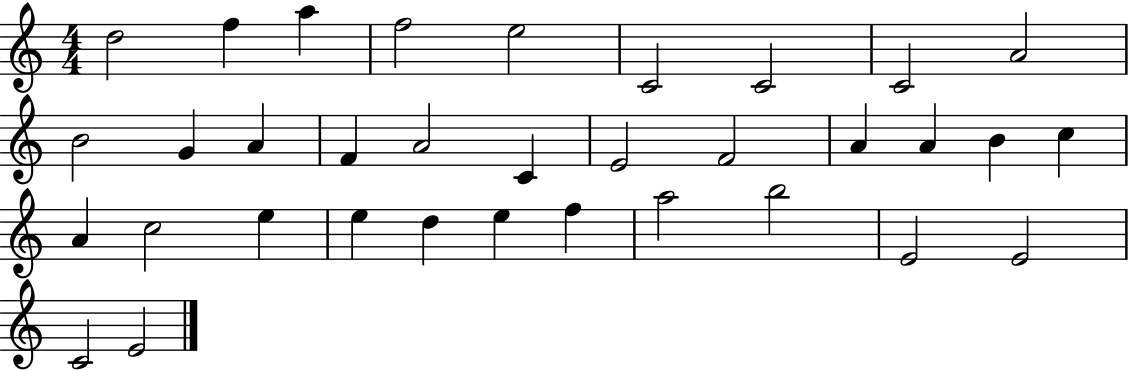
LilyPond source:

{
  \clef treble
  \numericTimeSignature
  \time 4/4
  \key c \major
  d''2 f''4 a''4 | f''2 e''2 | c'2 c'2 | c'2 a'2 | \break b'2 g'4 a'4 | f'4 a'2 c'4 | e'2 f'2 | a'4 a'4 b'4 c''4 | \break a'4 c''2 e''4 | e''4 d''4 e''4 f''4 | a''2 b''2 | e'2 e'2 | \break c'2 e'2 | \bar "|."
}